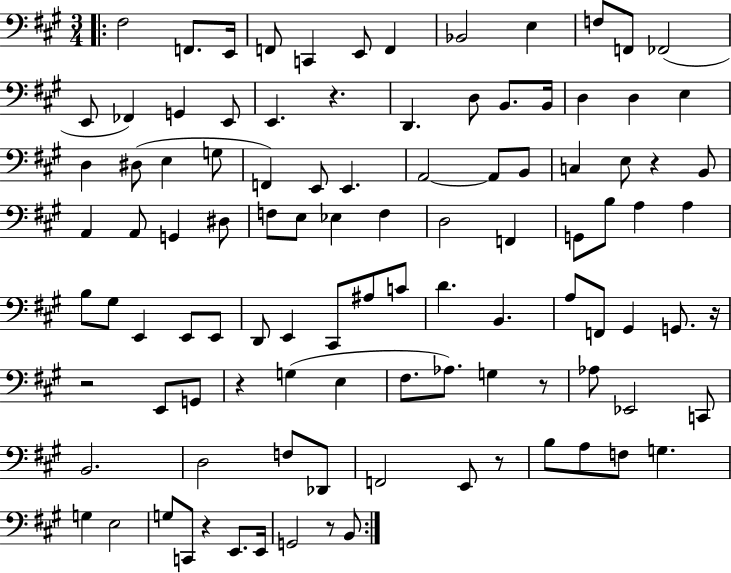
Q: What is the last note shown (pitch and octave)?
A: B2